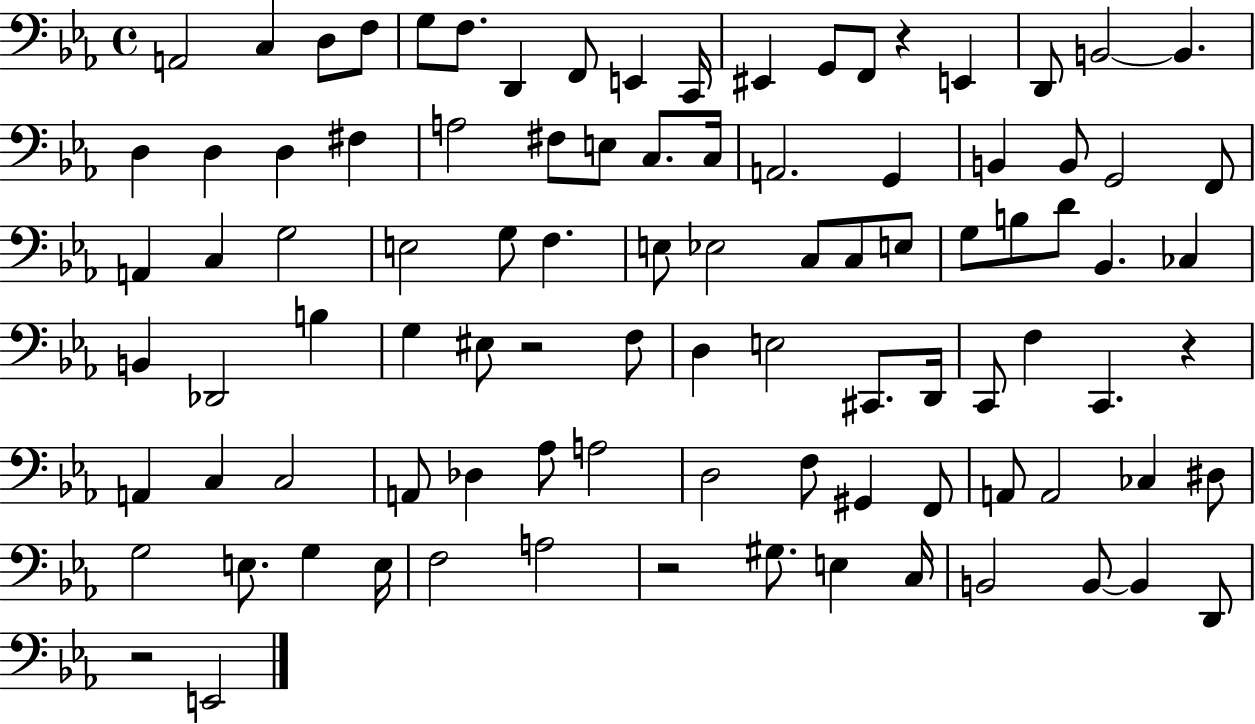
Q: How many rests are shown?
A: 5